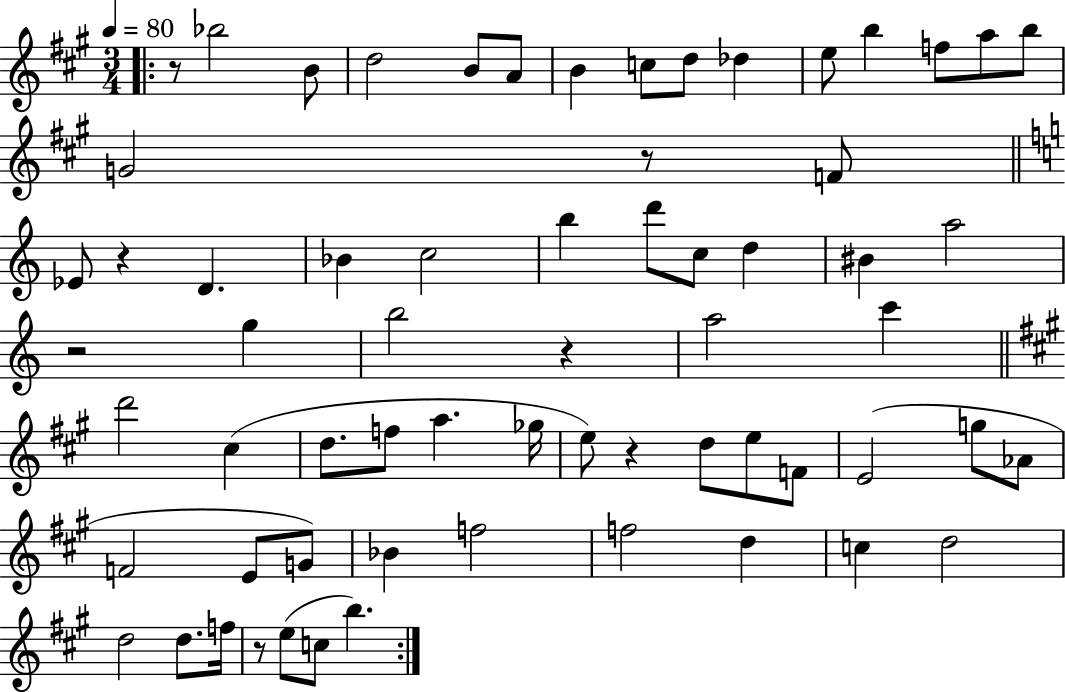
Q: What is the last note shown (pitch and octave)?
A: B5